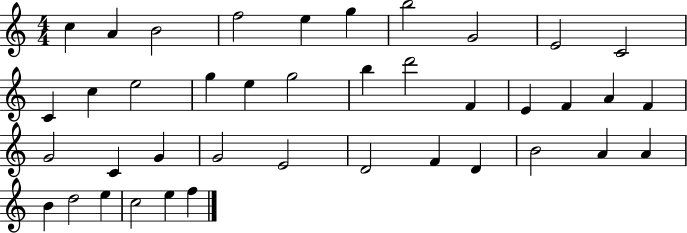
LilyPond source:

{
  \clef treble
  \numericTimeSignature
  \time 4/4
  \key c \major
  c''4 a'4 b'2 | f''2 e''4 g''4 | b''2 g'2 | e'2 c'2 | \break c'4 c''4 e''2 | g''4 e''4 g''2 | b''4 d'''2 f'4 | e'4 f'4 a'4 f'4 | \break g'2 c'4 g'4 | g'2 e'2 | d'2 f'4 d'4 | b'2 a'4 a'4 | \break b'4 d''2 e''4 | c''2 e''4 f''4 | \bar "|."
}